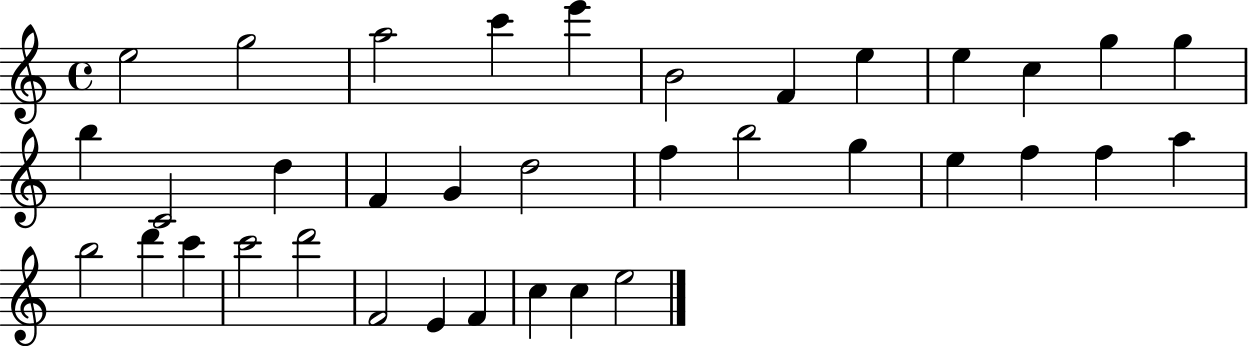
{
  \clef treble
  \time 4/4
  \defaultTimeSignature
  \key c \major
  e''2 g''2 | a''2 c'''4 e'''4 | b'2 f'4 e''4 | e''4 c''4 g''4 g''4 | \break b''4 c'2 d''4 | f'4 g'4 d''2 | f''4 b''2 g''4 | e''4 f''4 f''4 a''4 | \break b''2 d'''4 c'''4 | c'''2 d'''2 | f'2 e'4 f'4 | c''4 c''4 e''2 | \break \bar "|."
}